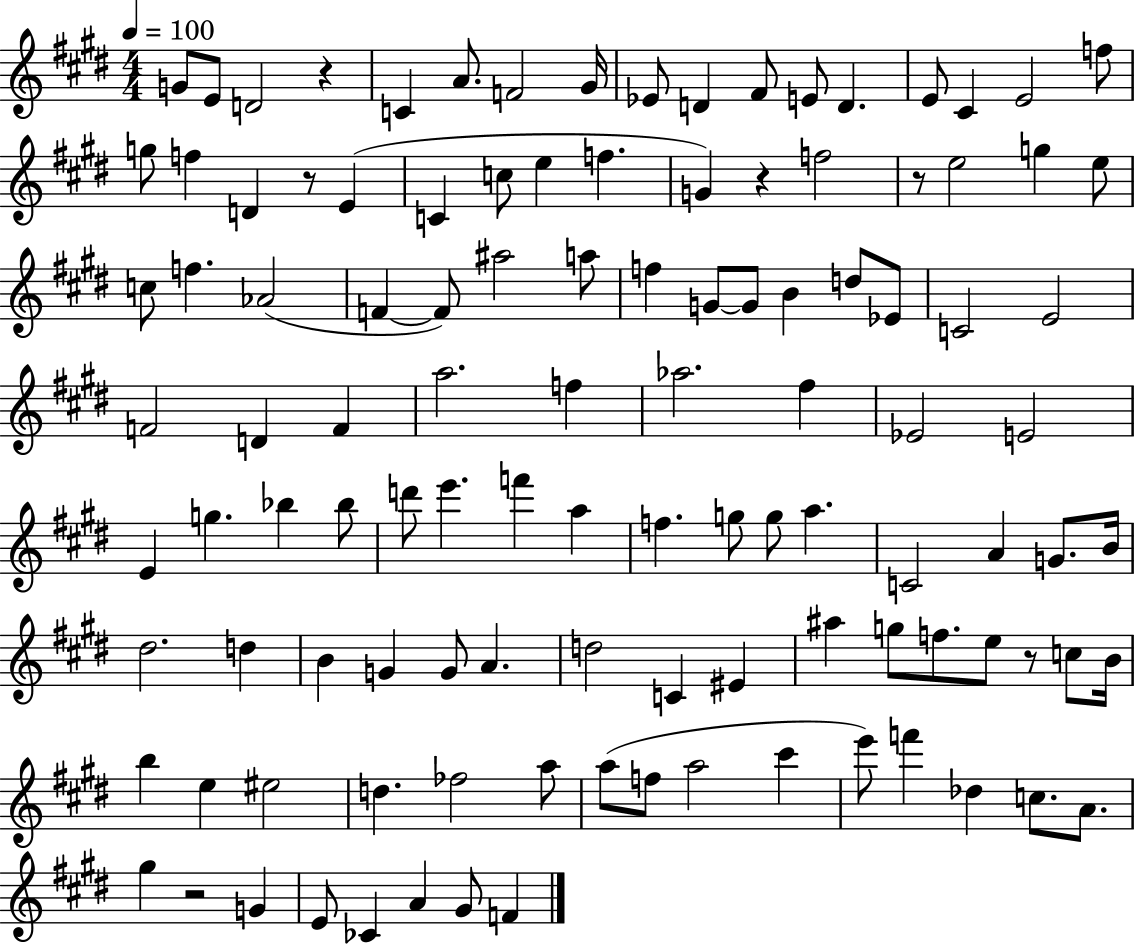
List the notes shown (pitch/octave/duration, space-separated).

G4/e E4/e D4/h R/q C4/q A4/e. F4/h G#4/s Eb4/e D4/q F#4/e E4/e D4/q. E4/e C#4/q E4/h F5/e G5/e F5/q D4/q R/e E4/q C4/q C5/e E5/q F5/q. G4/q R/q F5/h R/e E5/h G5/q E5/e C5/e F5/q. Ab4/h F4/q F4/e A#5/h A5/e F5/q G4/e G4/e B4/q D5/e Eb4/e C4/h E4/h F4/h D4/q F4/q A5/h. F5/q Ab5/h. F#5/q Eb4/h E4/h E4/q G5/q. Bb5/q Bb5/e D6/e E6/q. F6/q A5/q F5/q. G5/e G5/e A5/q. C4/h A4/q G4/e. B4/s D#5/h. D5/q B4/q G4/q G4/e A4/q. D5/h C4/q E#4/q A#5/q G5/e F5/e. E5/e R/e C5/e B4/s B5/q E5/q E#5/h D5/q. Fb5/h A5/e A5/e F5/e A5/h C#6/q E6/e F6/q Db5/q C5/e. A4/e. G#5/q R/h G4/q E4/e Cb4/q A4/q G#4/e F4/q